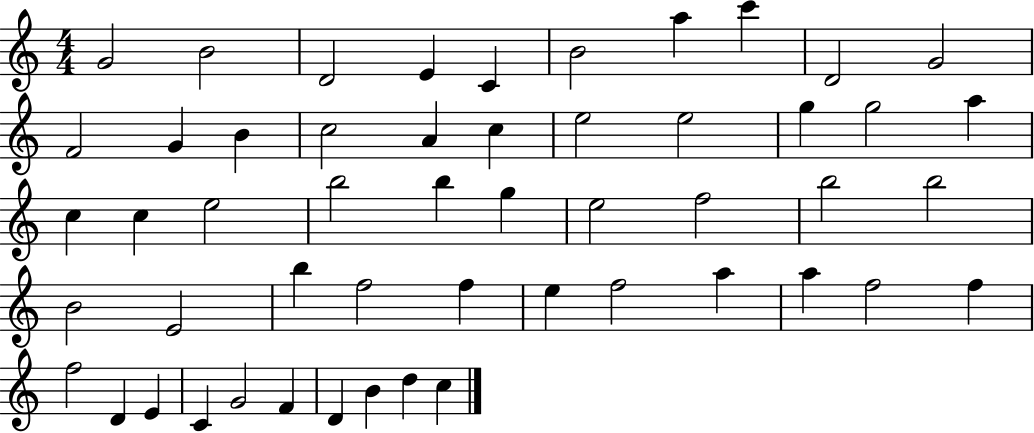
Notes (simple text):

G4/h B4/h D4/h E4/q C4/q B4/h A5/q C6/q D4/h G4/h F4/h G4/q B4/q C5/h A4/q C5/q E5/h E5/h G5/q G5/h A5/q C5/q C5/q E5/h B5/h B5/q G5/q E5/h F5/h B5/h B5/h B4/h E4/h B5/q F5/h F5/q E5/q F5/h A5/q A5/q F5/h F5/q F5/h D4/q E4/q C4/q G4/h F4/q D4/q B4/q D5/q C5/q